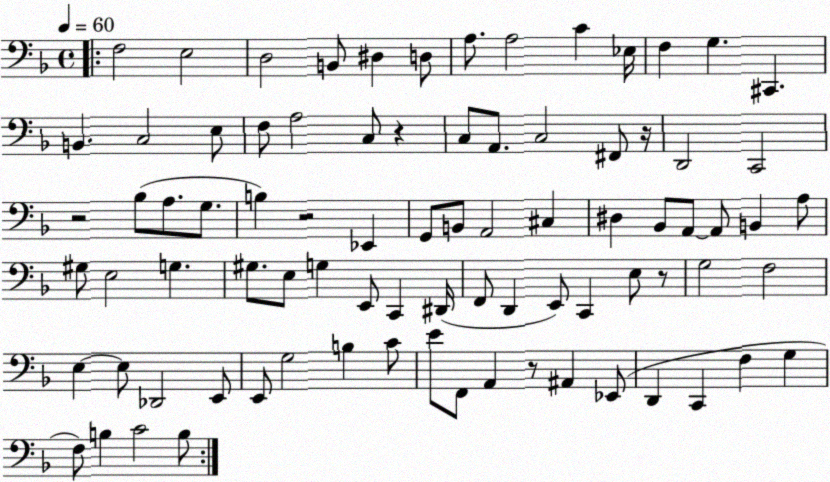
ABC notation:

X:1
T:
M:C
L:1/8
Q:1/4=60
K:F clef=bass
|: F,4 E,4 | D,4 =B,, ^D,2 =D, | A,3/2 A,4 C2 _E,/2 | F,2 G,3 ^C,,3 |
=B,,3 C,4 E, | F, A,4 C, z2 | C, A,,3/2 C,4 ^F,, z/2 | D,,4 C,,4 |
z4 (B, A,3/2 G,3/2 | =B,2) z4 _E,,2 | G,, =B,, A,,4 ^C,2 | ^D,2 B,, A,,- A,, =B,,2 A, |
^G, E,4 =G,3 | ^G,3/2 E, =G,2 E,, C,,2 (^D,,/2 | F,, D,,2 E,,) C,,2 E, z | G,4 F,4 |
E,2- E, _D,,4 E,, | E,, G,4 =B,2 C | E F,, A,,2 z ^A,,2 (_E,, | D,,2 C,,2 F,2 G,2 |
F,) =B,2 C4 =B, :|